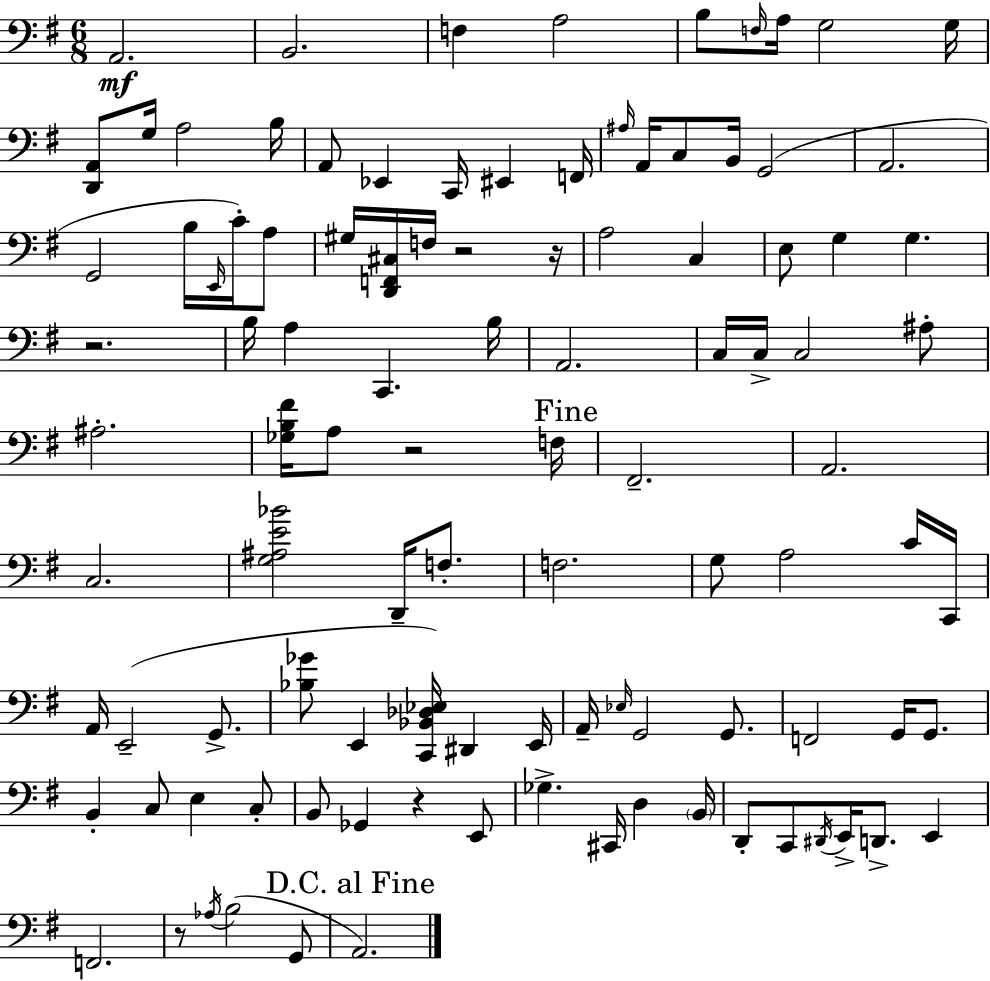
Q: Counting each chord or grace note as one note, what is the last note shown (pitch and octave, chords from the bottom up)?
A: A2